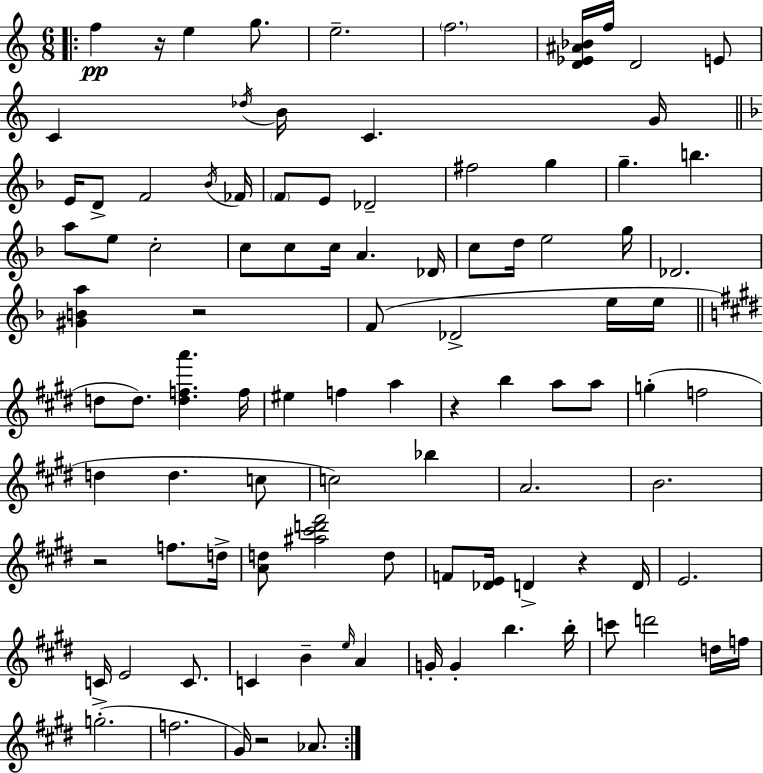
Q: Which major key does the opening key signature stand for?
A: C major